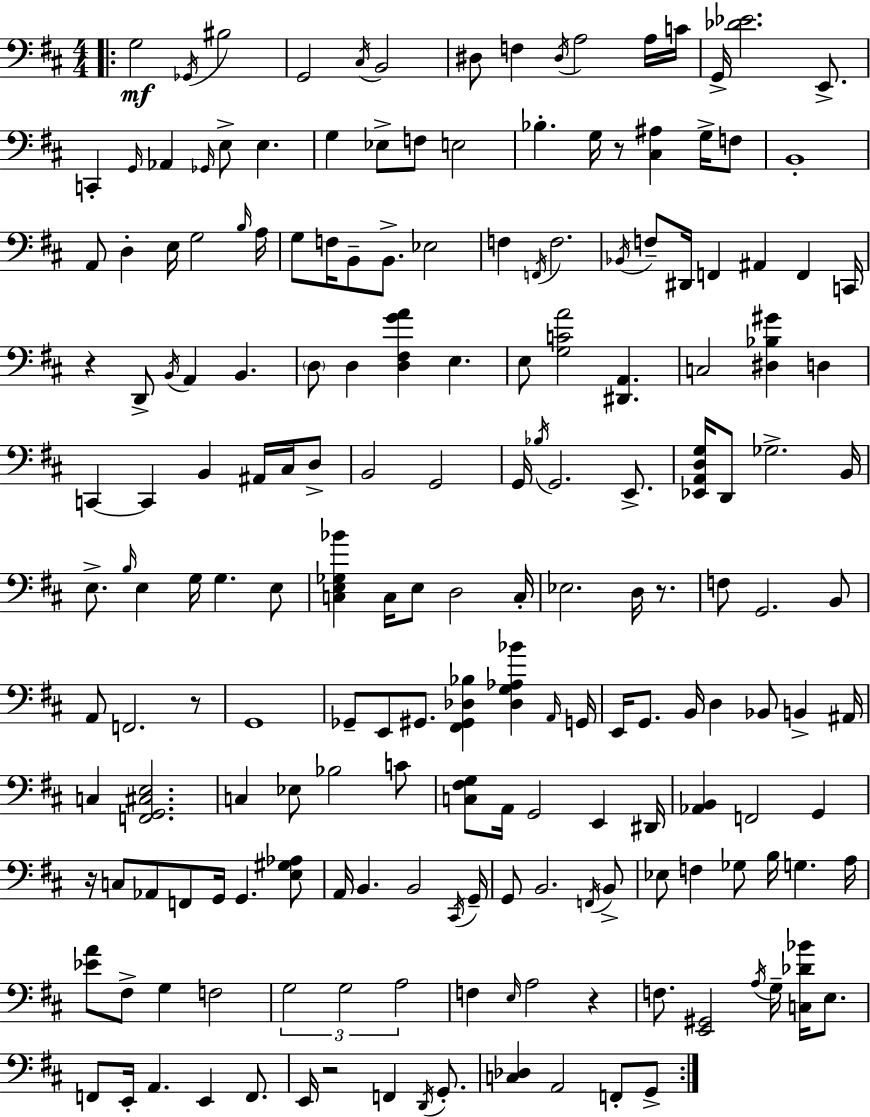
G3/h {Gb2/s} B#3/h G2/h {C#3/s} B2/h D#3/e F3/q {D#3/s} A3/h A3/s C4/s G2/s [Db4,Eb4]/h. E2/e. C2/q {G2/s} Ab2/q {Gb2/s} E3/e E3/q. G3/q Eb3/e F3/e E3/h Bb3/q. G3/s R/e [C#3,A#3]/q G3/s F3/e B2/w A2/e D3/q E3/s G3/h {B3/s} A3/s G3/e F3/s B2/e B2/e. Eb3/h F3/q {F2/s} F3/h. {Bb2/s} F3/e D#2/s F2/q A#2/q F2/q C2/s R/q D2/e {B2/s} A2/q B2/q. D3/e D3/q [D3,F#3,G4,A4]/q E3/q. E3/e [G3,C4,A4]/h [D#2,A2]/q. C3/h [D#3,Bb3,G#4]/q D3/q C2/q C2/q B2/q A#2/s C#3/s D3/e B2/h G2/h G2/s {Bb3/s} G2/h. E2/e. [Eb2,A2,D3,G3]/s D2/e Gb3/h. B2/s E3/e. {B3/s} E3/q G3/s G3/q. E3/e [C3,E3,Gb3,Bb4]/q C3/s E3/e D3/h C3/s Eb3/h. D3/s R/e. F3/e G2/h. B2/e A2/e F2/h. R/e G2/w Gb2/e E2/e G#2/e. [F#2,G#2,Db3,Bb3]/q [Db3,G3,Ab3,Bb4]/q {A2/s} G2/s E2/s G2/e. B2/s D3/q Bb2/e B2/q A#2/s C3/q [F2,G2,C#3,E3]/h. C3/q Eb3/e Bb3/h C4/e [C3,F#3,G3]/e A2/s G2/h E2/q D#2/s [Ab2,B2]/q F2/h G2/q R/s C3/e Ab2/e F2/e G2/s G2/q. [E3,G#3,Ab3]/e A2/s B2/q. B2/h {C#2/s} G2/s G2/e B2/h. {F2/s} B2/e Eb3/e F3/q Gb3/e B3/s G3/q. A3/s [Eb4,A4]/e F#3/e G3/q F3/h 3(G3/h G3/h A3/h) F3/q {E3/s} A3/h R/q F3/e. [E2,G#2]/h {A3/s} G3/s [C3,Db4,Bb4]/s E3/e. F2/e E2/s A2/q. E2/q F2/e. E2/s R/h F2/q {D2/s} G2/e. [C3,Db3]/q A2/h F2/e G2/e